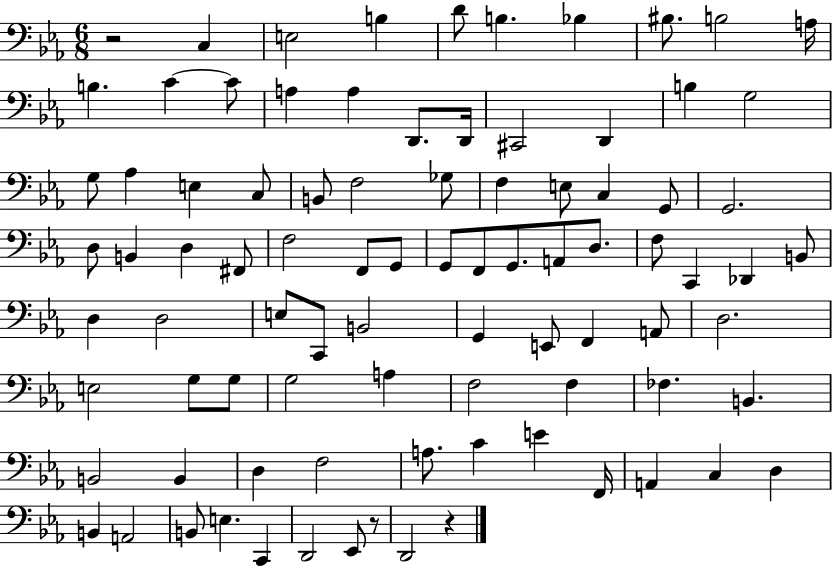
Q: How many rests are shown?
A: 3